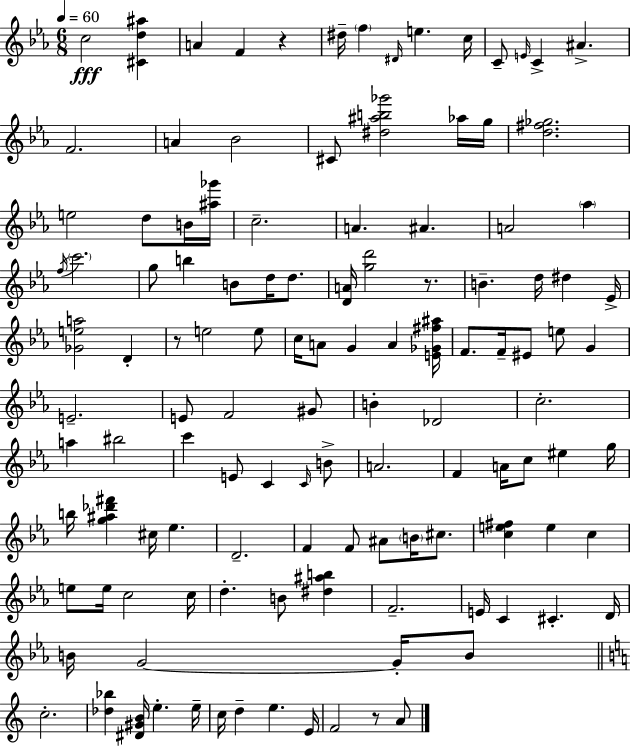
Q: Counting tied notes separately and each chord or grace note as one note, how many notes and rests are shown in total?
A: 121